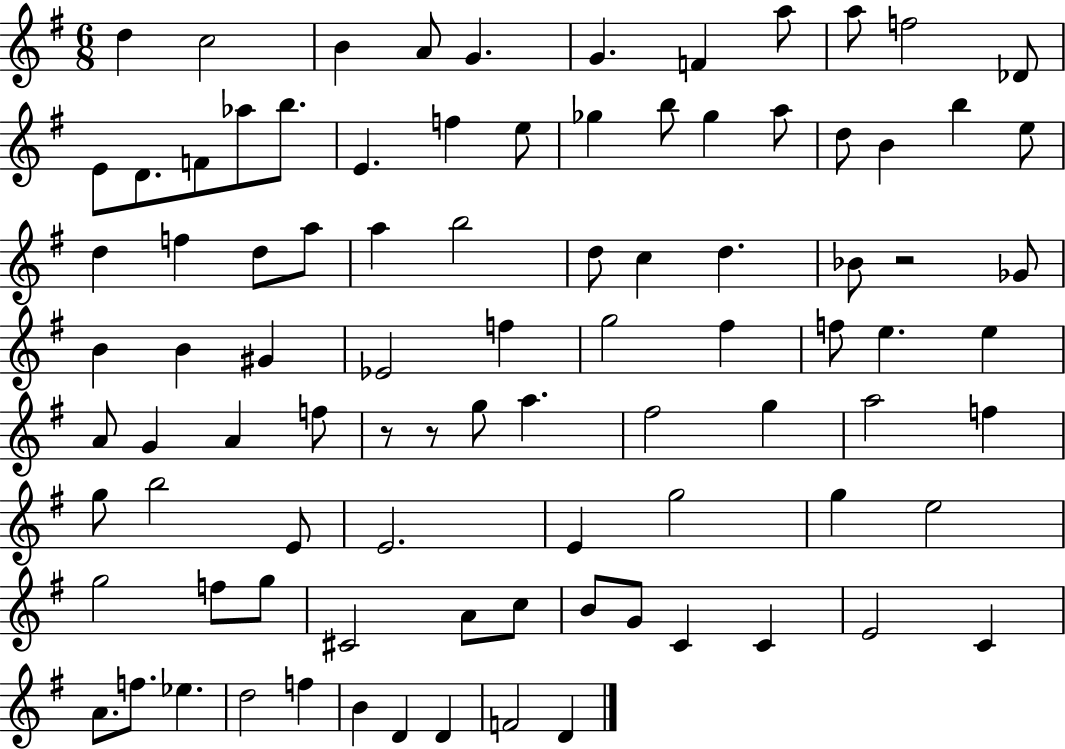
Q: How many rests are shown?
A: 3